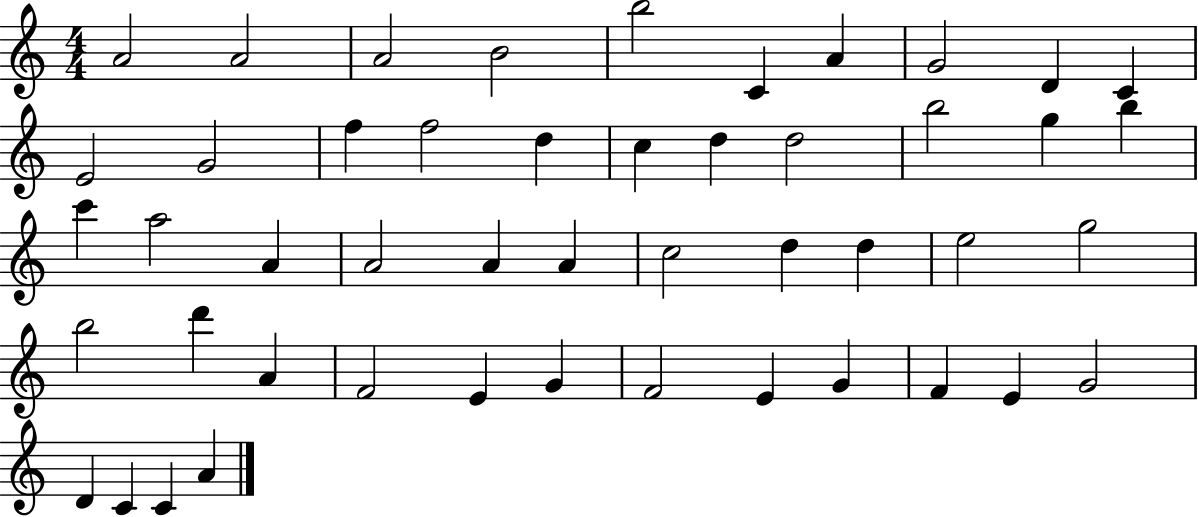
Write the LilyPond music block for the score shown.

{
  \clef treble
  \numericTimeSignature
  \time 4/4
  \key c \major
  a'2 a'2 | a'2 b'2 | b''2 c'4 a'4 | g'2 d'4 c'4 | \break e'2 g'2 | f''4 f''2 d''4 | c''4 d''4 d''2 | b''2 g''4 b''4 | \break c'''4 a''2 a'4 | a'2 a'4 a'4 | c''2 d''4 d''4 | e''2 g''2 | \break b''2 d'''4 a'4 | f'2 e'4 g'4 | f'2 e'4 g'4 | f'4 e'4 g'2 | \break d'4 c'4 c'4 a'4 | \bar "|."
}